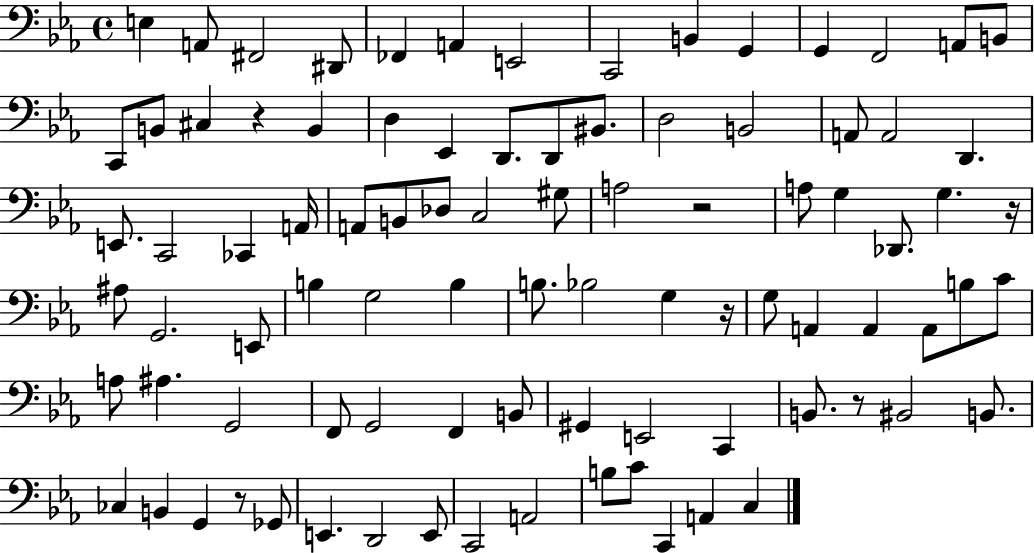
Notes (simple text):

E3/q A2/e F#2/h D#2/e Fb2/q A2/q E2/h C2/h B2/q G2/q G2/q F2/h A2/e B2/e C2/e B2/e C#3/q R/q B2/q D3/q Eb2/q D2/e. D2/e B#2/e. D3/h B2/h A2/e A2/h D2/q. E2/e. C2/h Cb2/q A2/s A2/e B2/e Db3/e C3/h G#3/e A3/h R/h A3/e G3/q Db2/e. G3/q. R/s A#3/e G2/h. E2/e B3/q G3/h B3/q B3/e. Bb3/h G3/q R/s G3/e A2/q A2/q A2/e B3/e C4/e A3/e A#3/q. G2/h F2/e G2/h F2/q B2/e G#2/q E2/h C2/q B2/e. R/e B#2/h B2/e. Cb3/q B2/q G2/q R/e Gb2/e E2/q. D2/h E2/e C2/h A2/h B3/e C4/e C2/q A2/q C3/q